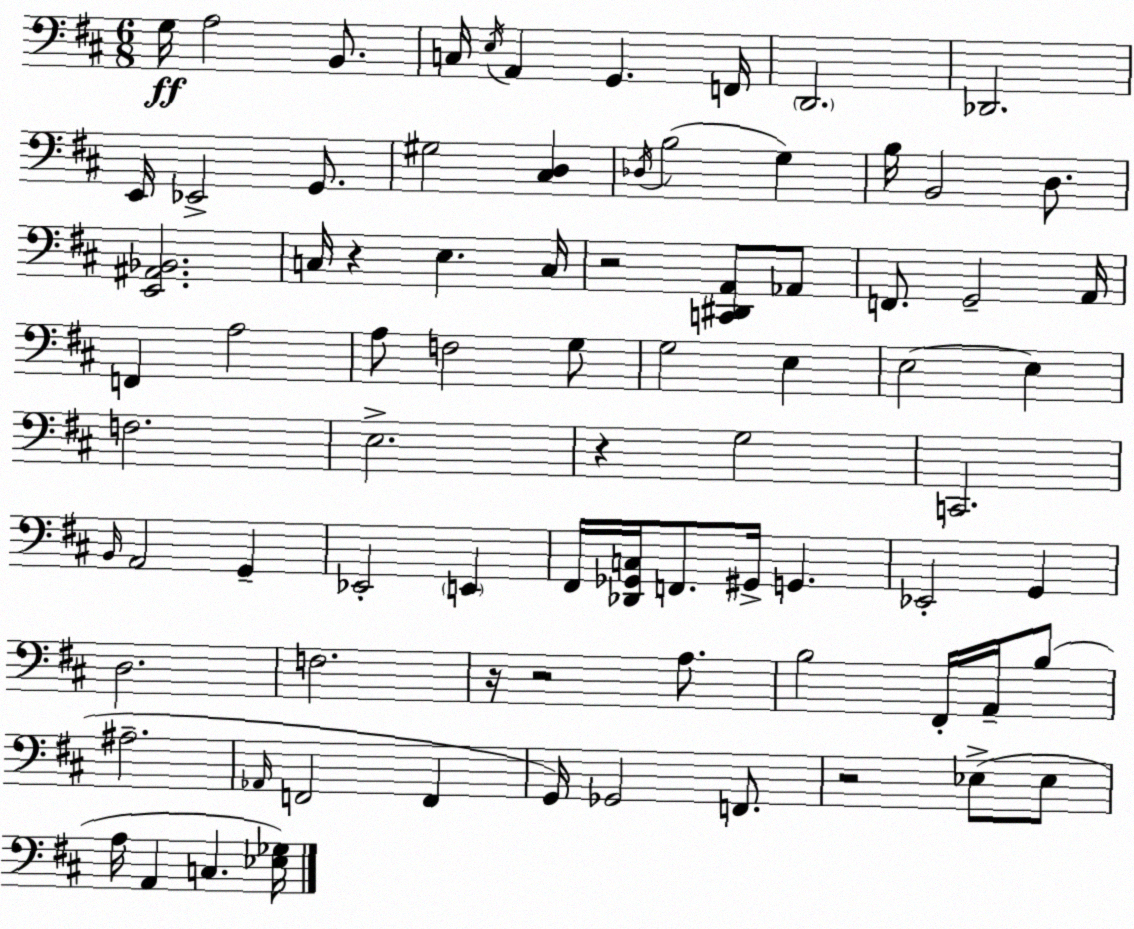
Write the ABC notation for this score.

X:1
T:
M:6/8
L:1/8
K:D clef=bass
!ff!G,/2 A,4 B,,3/2 | =C,/2 {/E,/2} A,,2 G,,3 =F,,/2 | D,,6 | _D,,6 |
E,,/2 !accent!_E,,4 G,,3/2 | ^G,4 [C,D,]2 | {/_D,/2} (B,4 G,2) | B,/2 B,,4 D,3/2 |
[E,,^A,,_B,,]6 | =C,/2 z2 E,3 =C,/2 | z4 [=C,,^D,,A,,] _A,, | =F,,3/2 !tenuto!G,,4 A,,/2 |
=F,,2 A,4 | A, =F,4 G, | G,4 E,2 | E,4- E,2 |
=F,6 | !accent!E,6 | z2 G,4 | =C,,6 |
{B,,/2} A,,4 !tenuto!G,,2 | ._E,,4 =E,,2 | F,,/2 [_D,,_G,,=C,]/2 =F,,3/2 !accent!^G,,/2 =G,,3 | ._E,,4 G,,2 |
D,6 | =F,6 | z/2 z4 A,3/2 | B,4 .F,,/2 !tenuto!A,,/2 (B, |
!tenuto!^A,6 | {_A,,/2} =F,,4 =F,,2 | G,,/2) _G,,4 =F,,3/2 | z4 (!accent!_E, _E, |
A,/2 A,,2 =C,3 [_E,_G,]/2) |]